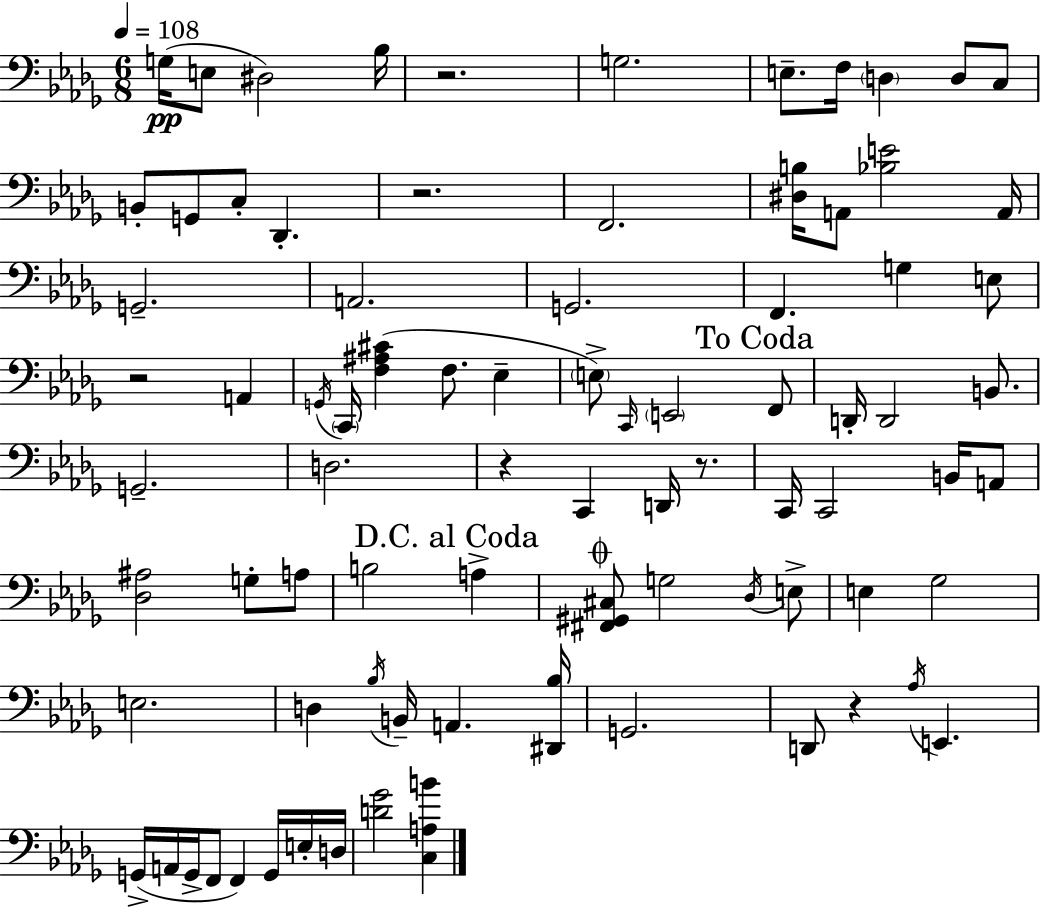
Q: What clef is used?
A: bass